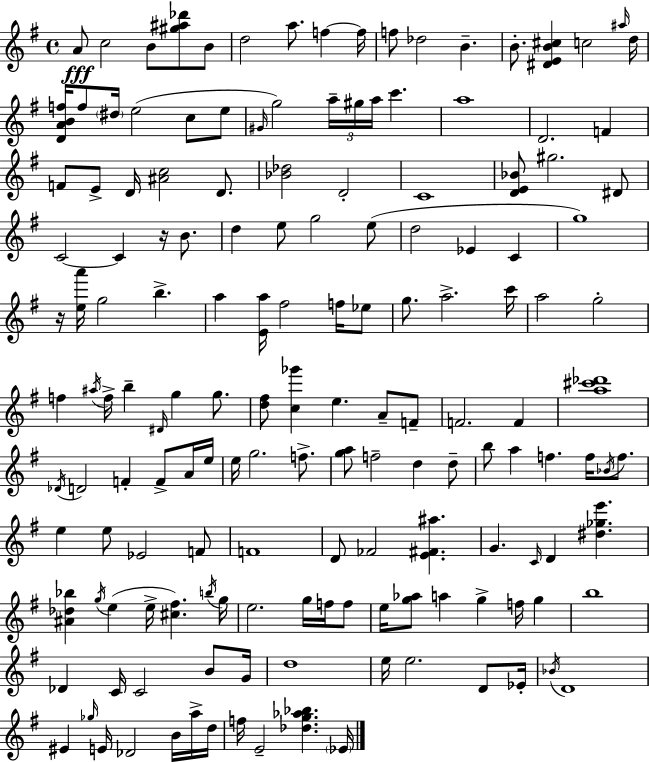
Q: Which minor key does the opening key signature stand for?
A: E minor